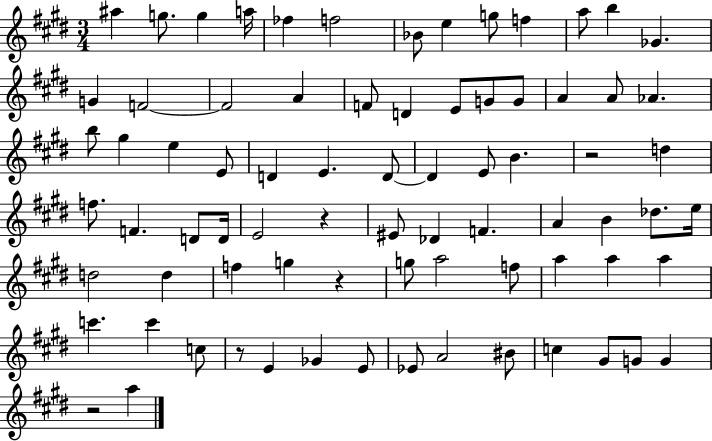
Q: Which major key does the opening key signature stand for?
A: E major